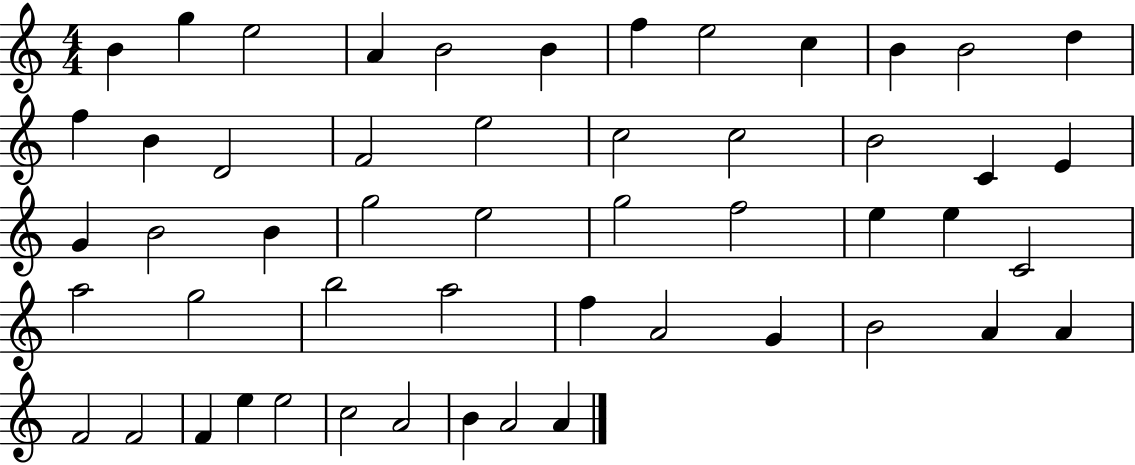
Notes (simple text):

B4/q G5/q E5/h A4/q B4/h B4/q F5/q E5/h C5/q B4/q B4/h D5/q F5/q B4/q D4/h F4/h E5/h C5/h C5/h B4/h C4/q E4/q G4/q B4/h B4/q G5/h E5/h G5/h F5/h E5/q E5/q C4/h A5/h G5/h B5/h A5/h F5/q A4/h G4/q B4/h A4/q A4/q F4/h F4/h F4/q E5/q E5/h C5/h A4/h B4/q A4/h A4/q